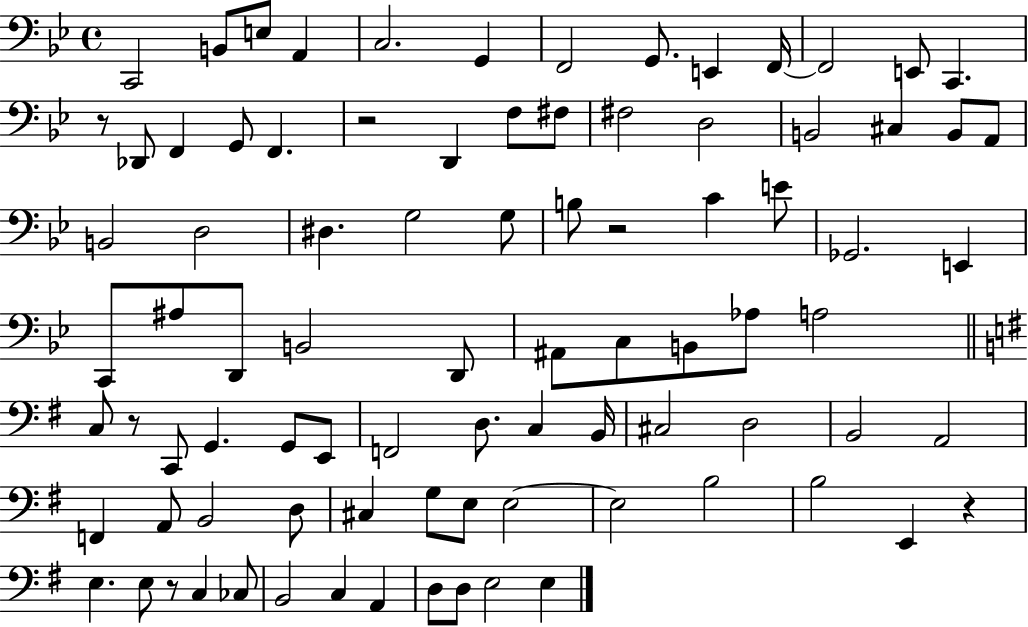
C2/h B2/e E3/e A2/q C3/h. G2/q F2/h G2/e. E2/q F2/s F2/h E2/e C2/q. R/e Db2/e F2/q G2/e F2/q. R/h D2/q F3/e F#3/e F#3/h D3/h B2/h C#3/q B2/e A2/e B2/h D3/h D#3/q. G3/h G3/e B3/e R/h C4/q E4/e Gb2/h. E2/q C2/e A#3/e D2/e B2/h D2/e A#2/e C3/e B2/e Ab3/e A3/h C3/e R/e C2/e G2/q. G2/e E2/e F2/h D3/e. C3/q B2/s C#3/h D3/h B2/h A2/h F2/q A2/e B2/h D3/e C#3/q G3/e E3/e E3/h E3/h B3/h B3/h E2/q R/q E3/q. E3/e R/e C3/q Cb3/e B2/h C3/q A2/q D3/e D3/e E3/h E3/q